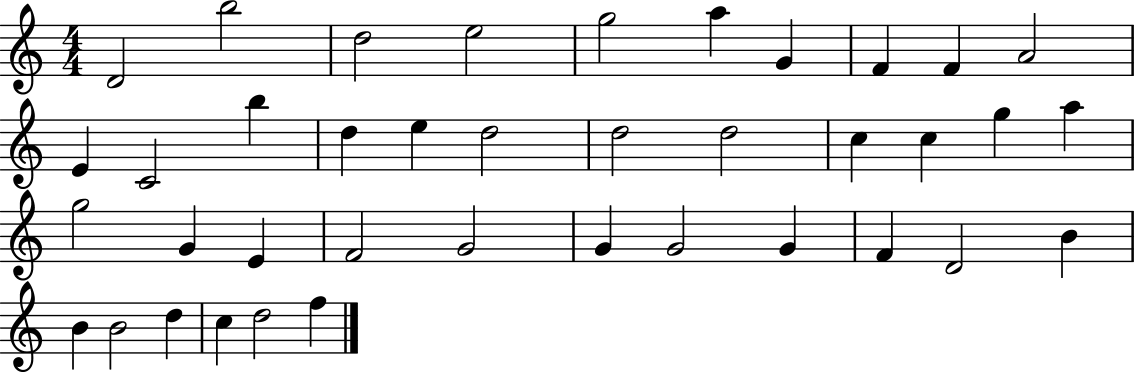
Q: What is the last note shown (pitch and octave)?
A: F5